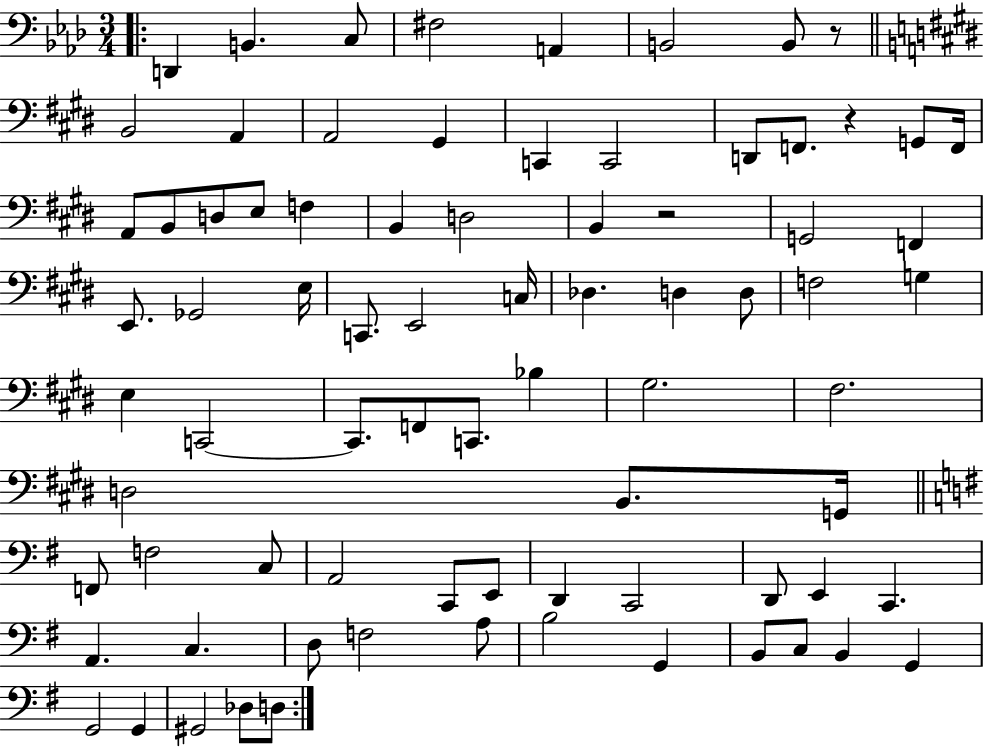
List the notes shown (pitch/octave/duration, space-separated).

D2/q B2/q. C3/e F#3/h A2/q B2/h B2/e R/e B2/h A2/q A2/h G#2/q C2/q C2/h D2/e F2/e. R/q G2/e F2/s A2/e B2/e D3/e E3/e F3/q B2/q D3/h B2/q R/h G2/h F2/q E2/e. Gb2/h E3/s C2/e. E2/h C3/s Db3/q. D3/q D3/e F3/h G3/q E3/q C2/h C2/e. F2/e C2/e. Bb3/q G#3/h. F#3/h. D3/h B2/e. G2/s F2/e F3/h C3/e A2/h C2/e E2/e D2/q C2/h D2/e E2/q C2/q. A2/q. C3/q. D3/e F3/h A3/e B3/h G2/q B2/e C3/e B2/q G2/q G2/h G2/q G#2/h Db3/e D3/e